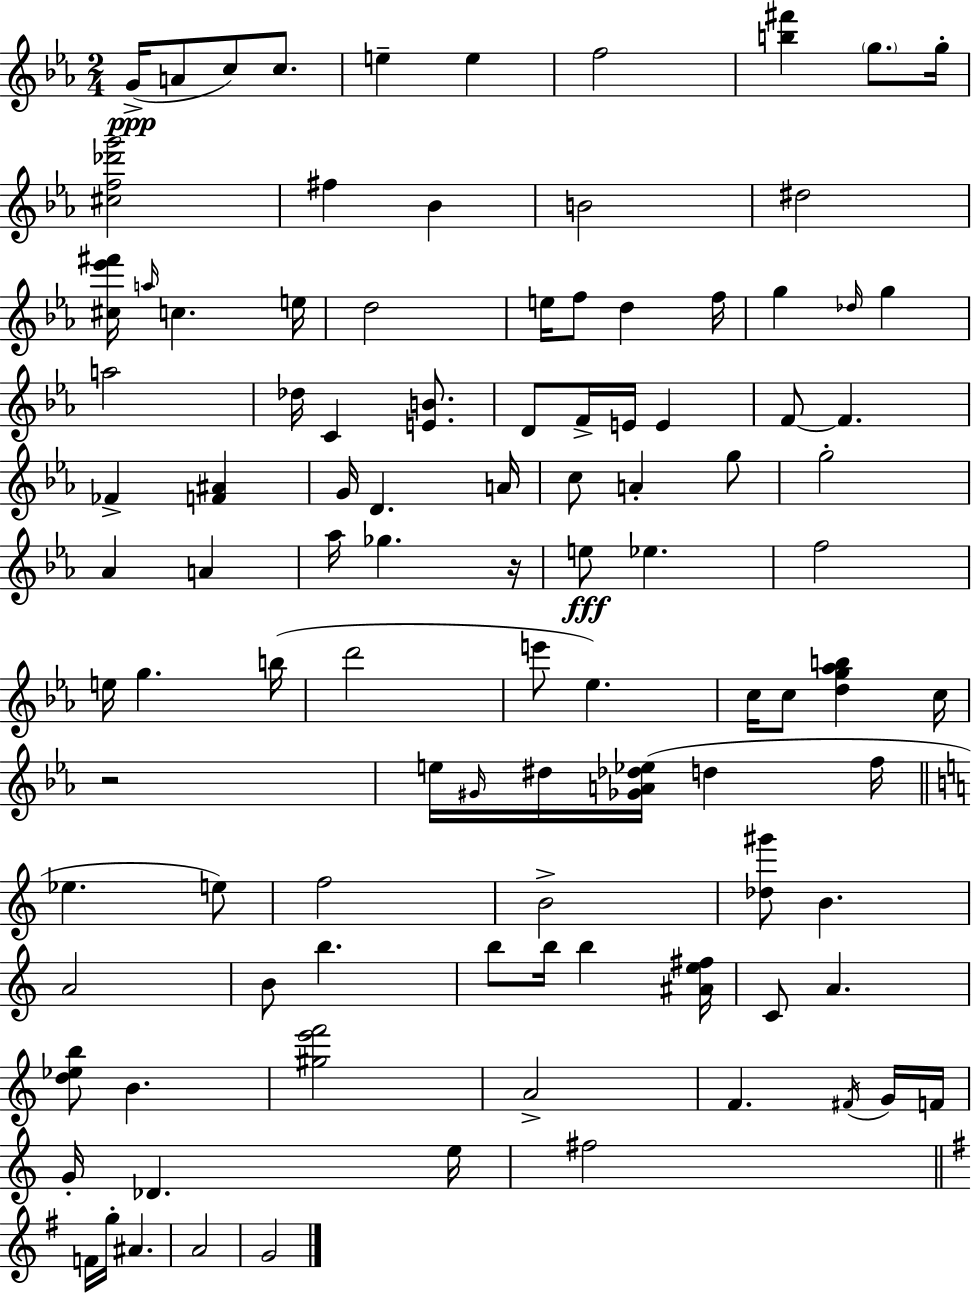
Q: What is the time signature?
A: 2/4